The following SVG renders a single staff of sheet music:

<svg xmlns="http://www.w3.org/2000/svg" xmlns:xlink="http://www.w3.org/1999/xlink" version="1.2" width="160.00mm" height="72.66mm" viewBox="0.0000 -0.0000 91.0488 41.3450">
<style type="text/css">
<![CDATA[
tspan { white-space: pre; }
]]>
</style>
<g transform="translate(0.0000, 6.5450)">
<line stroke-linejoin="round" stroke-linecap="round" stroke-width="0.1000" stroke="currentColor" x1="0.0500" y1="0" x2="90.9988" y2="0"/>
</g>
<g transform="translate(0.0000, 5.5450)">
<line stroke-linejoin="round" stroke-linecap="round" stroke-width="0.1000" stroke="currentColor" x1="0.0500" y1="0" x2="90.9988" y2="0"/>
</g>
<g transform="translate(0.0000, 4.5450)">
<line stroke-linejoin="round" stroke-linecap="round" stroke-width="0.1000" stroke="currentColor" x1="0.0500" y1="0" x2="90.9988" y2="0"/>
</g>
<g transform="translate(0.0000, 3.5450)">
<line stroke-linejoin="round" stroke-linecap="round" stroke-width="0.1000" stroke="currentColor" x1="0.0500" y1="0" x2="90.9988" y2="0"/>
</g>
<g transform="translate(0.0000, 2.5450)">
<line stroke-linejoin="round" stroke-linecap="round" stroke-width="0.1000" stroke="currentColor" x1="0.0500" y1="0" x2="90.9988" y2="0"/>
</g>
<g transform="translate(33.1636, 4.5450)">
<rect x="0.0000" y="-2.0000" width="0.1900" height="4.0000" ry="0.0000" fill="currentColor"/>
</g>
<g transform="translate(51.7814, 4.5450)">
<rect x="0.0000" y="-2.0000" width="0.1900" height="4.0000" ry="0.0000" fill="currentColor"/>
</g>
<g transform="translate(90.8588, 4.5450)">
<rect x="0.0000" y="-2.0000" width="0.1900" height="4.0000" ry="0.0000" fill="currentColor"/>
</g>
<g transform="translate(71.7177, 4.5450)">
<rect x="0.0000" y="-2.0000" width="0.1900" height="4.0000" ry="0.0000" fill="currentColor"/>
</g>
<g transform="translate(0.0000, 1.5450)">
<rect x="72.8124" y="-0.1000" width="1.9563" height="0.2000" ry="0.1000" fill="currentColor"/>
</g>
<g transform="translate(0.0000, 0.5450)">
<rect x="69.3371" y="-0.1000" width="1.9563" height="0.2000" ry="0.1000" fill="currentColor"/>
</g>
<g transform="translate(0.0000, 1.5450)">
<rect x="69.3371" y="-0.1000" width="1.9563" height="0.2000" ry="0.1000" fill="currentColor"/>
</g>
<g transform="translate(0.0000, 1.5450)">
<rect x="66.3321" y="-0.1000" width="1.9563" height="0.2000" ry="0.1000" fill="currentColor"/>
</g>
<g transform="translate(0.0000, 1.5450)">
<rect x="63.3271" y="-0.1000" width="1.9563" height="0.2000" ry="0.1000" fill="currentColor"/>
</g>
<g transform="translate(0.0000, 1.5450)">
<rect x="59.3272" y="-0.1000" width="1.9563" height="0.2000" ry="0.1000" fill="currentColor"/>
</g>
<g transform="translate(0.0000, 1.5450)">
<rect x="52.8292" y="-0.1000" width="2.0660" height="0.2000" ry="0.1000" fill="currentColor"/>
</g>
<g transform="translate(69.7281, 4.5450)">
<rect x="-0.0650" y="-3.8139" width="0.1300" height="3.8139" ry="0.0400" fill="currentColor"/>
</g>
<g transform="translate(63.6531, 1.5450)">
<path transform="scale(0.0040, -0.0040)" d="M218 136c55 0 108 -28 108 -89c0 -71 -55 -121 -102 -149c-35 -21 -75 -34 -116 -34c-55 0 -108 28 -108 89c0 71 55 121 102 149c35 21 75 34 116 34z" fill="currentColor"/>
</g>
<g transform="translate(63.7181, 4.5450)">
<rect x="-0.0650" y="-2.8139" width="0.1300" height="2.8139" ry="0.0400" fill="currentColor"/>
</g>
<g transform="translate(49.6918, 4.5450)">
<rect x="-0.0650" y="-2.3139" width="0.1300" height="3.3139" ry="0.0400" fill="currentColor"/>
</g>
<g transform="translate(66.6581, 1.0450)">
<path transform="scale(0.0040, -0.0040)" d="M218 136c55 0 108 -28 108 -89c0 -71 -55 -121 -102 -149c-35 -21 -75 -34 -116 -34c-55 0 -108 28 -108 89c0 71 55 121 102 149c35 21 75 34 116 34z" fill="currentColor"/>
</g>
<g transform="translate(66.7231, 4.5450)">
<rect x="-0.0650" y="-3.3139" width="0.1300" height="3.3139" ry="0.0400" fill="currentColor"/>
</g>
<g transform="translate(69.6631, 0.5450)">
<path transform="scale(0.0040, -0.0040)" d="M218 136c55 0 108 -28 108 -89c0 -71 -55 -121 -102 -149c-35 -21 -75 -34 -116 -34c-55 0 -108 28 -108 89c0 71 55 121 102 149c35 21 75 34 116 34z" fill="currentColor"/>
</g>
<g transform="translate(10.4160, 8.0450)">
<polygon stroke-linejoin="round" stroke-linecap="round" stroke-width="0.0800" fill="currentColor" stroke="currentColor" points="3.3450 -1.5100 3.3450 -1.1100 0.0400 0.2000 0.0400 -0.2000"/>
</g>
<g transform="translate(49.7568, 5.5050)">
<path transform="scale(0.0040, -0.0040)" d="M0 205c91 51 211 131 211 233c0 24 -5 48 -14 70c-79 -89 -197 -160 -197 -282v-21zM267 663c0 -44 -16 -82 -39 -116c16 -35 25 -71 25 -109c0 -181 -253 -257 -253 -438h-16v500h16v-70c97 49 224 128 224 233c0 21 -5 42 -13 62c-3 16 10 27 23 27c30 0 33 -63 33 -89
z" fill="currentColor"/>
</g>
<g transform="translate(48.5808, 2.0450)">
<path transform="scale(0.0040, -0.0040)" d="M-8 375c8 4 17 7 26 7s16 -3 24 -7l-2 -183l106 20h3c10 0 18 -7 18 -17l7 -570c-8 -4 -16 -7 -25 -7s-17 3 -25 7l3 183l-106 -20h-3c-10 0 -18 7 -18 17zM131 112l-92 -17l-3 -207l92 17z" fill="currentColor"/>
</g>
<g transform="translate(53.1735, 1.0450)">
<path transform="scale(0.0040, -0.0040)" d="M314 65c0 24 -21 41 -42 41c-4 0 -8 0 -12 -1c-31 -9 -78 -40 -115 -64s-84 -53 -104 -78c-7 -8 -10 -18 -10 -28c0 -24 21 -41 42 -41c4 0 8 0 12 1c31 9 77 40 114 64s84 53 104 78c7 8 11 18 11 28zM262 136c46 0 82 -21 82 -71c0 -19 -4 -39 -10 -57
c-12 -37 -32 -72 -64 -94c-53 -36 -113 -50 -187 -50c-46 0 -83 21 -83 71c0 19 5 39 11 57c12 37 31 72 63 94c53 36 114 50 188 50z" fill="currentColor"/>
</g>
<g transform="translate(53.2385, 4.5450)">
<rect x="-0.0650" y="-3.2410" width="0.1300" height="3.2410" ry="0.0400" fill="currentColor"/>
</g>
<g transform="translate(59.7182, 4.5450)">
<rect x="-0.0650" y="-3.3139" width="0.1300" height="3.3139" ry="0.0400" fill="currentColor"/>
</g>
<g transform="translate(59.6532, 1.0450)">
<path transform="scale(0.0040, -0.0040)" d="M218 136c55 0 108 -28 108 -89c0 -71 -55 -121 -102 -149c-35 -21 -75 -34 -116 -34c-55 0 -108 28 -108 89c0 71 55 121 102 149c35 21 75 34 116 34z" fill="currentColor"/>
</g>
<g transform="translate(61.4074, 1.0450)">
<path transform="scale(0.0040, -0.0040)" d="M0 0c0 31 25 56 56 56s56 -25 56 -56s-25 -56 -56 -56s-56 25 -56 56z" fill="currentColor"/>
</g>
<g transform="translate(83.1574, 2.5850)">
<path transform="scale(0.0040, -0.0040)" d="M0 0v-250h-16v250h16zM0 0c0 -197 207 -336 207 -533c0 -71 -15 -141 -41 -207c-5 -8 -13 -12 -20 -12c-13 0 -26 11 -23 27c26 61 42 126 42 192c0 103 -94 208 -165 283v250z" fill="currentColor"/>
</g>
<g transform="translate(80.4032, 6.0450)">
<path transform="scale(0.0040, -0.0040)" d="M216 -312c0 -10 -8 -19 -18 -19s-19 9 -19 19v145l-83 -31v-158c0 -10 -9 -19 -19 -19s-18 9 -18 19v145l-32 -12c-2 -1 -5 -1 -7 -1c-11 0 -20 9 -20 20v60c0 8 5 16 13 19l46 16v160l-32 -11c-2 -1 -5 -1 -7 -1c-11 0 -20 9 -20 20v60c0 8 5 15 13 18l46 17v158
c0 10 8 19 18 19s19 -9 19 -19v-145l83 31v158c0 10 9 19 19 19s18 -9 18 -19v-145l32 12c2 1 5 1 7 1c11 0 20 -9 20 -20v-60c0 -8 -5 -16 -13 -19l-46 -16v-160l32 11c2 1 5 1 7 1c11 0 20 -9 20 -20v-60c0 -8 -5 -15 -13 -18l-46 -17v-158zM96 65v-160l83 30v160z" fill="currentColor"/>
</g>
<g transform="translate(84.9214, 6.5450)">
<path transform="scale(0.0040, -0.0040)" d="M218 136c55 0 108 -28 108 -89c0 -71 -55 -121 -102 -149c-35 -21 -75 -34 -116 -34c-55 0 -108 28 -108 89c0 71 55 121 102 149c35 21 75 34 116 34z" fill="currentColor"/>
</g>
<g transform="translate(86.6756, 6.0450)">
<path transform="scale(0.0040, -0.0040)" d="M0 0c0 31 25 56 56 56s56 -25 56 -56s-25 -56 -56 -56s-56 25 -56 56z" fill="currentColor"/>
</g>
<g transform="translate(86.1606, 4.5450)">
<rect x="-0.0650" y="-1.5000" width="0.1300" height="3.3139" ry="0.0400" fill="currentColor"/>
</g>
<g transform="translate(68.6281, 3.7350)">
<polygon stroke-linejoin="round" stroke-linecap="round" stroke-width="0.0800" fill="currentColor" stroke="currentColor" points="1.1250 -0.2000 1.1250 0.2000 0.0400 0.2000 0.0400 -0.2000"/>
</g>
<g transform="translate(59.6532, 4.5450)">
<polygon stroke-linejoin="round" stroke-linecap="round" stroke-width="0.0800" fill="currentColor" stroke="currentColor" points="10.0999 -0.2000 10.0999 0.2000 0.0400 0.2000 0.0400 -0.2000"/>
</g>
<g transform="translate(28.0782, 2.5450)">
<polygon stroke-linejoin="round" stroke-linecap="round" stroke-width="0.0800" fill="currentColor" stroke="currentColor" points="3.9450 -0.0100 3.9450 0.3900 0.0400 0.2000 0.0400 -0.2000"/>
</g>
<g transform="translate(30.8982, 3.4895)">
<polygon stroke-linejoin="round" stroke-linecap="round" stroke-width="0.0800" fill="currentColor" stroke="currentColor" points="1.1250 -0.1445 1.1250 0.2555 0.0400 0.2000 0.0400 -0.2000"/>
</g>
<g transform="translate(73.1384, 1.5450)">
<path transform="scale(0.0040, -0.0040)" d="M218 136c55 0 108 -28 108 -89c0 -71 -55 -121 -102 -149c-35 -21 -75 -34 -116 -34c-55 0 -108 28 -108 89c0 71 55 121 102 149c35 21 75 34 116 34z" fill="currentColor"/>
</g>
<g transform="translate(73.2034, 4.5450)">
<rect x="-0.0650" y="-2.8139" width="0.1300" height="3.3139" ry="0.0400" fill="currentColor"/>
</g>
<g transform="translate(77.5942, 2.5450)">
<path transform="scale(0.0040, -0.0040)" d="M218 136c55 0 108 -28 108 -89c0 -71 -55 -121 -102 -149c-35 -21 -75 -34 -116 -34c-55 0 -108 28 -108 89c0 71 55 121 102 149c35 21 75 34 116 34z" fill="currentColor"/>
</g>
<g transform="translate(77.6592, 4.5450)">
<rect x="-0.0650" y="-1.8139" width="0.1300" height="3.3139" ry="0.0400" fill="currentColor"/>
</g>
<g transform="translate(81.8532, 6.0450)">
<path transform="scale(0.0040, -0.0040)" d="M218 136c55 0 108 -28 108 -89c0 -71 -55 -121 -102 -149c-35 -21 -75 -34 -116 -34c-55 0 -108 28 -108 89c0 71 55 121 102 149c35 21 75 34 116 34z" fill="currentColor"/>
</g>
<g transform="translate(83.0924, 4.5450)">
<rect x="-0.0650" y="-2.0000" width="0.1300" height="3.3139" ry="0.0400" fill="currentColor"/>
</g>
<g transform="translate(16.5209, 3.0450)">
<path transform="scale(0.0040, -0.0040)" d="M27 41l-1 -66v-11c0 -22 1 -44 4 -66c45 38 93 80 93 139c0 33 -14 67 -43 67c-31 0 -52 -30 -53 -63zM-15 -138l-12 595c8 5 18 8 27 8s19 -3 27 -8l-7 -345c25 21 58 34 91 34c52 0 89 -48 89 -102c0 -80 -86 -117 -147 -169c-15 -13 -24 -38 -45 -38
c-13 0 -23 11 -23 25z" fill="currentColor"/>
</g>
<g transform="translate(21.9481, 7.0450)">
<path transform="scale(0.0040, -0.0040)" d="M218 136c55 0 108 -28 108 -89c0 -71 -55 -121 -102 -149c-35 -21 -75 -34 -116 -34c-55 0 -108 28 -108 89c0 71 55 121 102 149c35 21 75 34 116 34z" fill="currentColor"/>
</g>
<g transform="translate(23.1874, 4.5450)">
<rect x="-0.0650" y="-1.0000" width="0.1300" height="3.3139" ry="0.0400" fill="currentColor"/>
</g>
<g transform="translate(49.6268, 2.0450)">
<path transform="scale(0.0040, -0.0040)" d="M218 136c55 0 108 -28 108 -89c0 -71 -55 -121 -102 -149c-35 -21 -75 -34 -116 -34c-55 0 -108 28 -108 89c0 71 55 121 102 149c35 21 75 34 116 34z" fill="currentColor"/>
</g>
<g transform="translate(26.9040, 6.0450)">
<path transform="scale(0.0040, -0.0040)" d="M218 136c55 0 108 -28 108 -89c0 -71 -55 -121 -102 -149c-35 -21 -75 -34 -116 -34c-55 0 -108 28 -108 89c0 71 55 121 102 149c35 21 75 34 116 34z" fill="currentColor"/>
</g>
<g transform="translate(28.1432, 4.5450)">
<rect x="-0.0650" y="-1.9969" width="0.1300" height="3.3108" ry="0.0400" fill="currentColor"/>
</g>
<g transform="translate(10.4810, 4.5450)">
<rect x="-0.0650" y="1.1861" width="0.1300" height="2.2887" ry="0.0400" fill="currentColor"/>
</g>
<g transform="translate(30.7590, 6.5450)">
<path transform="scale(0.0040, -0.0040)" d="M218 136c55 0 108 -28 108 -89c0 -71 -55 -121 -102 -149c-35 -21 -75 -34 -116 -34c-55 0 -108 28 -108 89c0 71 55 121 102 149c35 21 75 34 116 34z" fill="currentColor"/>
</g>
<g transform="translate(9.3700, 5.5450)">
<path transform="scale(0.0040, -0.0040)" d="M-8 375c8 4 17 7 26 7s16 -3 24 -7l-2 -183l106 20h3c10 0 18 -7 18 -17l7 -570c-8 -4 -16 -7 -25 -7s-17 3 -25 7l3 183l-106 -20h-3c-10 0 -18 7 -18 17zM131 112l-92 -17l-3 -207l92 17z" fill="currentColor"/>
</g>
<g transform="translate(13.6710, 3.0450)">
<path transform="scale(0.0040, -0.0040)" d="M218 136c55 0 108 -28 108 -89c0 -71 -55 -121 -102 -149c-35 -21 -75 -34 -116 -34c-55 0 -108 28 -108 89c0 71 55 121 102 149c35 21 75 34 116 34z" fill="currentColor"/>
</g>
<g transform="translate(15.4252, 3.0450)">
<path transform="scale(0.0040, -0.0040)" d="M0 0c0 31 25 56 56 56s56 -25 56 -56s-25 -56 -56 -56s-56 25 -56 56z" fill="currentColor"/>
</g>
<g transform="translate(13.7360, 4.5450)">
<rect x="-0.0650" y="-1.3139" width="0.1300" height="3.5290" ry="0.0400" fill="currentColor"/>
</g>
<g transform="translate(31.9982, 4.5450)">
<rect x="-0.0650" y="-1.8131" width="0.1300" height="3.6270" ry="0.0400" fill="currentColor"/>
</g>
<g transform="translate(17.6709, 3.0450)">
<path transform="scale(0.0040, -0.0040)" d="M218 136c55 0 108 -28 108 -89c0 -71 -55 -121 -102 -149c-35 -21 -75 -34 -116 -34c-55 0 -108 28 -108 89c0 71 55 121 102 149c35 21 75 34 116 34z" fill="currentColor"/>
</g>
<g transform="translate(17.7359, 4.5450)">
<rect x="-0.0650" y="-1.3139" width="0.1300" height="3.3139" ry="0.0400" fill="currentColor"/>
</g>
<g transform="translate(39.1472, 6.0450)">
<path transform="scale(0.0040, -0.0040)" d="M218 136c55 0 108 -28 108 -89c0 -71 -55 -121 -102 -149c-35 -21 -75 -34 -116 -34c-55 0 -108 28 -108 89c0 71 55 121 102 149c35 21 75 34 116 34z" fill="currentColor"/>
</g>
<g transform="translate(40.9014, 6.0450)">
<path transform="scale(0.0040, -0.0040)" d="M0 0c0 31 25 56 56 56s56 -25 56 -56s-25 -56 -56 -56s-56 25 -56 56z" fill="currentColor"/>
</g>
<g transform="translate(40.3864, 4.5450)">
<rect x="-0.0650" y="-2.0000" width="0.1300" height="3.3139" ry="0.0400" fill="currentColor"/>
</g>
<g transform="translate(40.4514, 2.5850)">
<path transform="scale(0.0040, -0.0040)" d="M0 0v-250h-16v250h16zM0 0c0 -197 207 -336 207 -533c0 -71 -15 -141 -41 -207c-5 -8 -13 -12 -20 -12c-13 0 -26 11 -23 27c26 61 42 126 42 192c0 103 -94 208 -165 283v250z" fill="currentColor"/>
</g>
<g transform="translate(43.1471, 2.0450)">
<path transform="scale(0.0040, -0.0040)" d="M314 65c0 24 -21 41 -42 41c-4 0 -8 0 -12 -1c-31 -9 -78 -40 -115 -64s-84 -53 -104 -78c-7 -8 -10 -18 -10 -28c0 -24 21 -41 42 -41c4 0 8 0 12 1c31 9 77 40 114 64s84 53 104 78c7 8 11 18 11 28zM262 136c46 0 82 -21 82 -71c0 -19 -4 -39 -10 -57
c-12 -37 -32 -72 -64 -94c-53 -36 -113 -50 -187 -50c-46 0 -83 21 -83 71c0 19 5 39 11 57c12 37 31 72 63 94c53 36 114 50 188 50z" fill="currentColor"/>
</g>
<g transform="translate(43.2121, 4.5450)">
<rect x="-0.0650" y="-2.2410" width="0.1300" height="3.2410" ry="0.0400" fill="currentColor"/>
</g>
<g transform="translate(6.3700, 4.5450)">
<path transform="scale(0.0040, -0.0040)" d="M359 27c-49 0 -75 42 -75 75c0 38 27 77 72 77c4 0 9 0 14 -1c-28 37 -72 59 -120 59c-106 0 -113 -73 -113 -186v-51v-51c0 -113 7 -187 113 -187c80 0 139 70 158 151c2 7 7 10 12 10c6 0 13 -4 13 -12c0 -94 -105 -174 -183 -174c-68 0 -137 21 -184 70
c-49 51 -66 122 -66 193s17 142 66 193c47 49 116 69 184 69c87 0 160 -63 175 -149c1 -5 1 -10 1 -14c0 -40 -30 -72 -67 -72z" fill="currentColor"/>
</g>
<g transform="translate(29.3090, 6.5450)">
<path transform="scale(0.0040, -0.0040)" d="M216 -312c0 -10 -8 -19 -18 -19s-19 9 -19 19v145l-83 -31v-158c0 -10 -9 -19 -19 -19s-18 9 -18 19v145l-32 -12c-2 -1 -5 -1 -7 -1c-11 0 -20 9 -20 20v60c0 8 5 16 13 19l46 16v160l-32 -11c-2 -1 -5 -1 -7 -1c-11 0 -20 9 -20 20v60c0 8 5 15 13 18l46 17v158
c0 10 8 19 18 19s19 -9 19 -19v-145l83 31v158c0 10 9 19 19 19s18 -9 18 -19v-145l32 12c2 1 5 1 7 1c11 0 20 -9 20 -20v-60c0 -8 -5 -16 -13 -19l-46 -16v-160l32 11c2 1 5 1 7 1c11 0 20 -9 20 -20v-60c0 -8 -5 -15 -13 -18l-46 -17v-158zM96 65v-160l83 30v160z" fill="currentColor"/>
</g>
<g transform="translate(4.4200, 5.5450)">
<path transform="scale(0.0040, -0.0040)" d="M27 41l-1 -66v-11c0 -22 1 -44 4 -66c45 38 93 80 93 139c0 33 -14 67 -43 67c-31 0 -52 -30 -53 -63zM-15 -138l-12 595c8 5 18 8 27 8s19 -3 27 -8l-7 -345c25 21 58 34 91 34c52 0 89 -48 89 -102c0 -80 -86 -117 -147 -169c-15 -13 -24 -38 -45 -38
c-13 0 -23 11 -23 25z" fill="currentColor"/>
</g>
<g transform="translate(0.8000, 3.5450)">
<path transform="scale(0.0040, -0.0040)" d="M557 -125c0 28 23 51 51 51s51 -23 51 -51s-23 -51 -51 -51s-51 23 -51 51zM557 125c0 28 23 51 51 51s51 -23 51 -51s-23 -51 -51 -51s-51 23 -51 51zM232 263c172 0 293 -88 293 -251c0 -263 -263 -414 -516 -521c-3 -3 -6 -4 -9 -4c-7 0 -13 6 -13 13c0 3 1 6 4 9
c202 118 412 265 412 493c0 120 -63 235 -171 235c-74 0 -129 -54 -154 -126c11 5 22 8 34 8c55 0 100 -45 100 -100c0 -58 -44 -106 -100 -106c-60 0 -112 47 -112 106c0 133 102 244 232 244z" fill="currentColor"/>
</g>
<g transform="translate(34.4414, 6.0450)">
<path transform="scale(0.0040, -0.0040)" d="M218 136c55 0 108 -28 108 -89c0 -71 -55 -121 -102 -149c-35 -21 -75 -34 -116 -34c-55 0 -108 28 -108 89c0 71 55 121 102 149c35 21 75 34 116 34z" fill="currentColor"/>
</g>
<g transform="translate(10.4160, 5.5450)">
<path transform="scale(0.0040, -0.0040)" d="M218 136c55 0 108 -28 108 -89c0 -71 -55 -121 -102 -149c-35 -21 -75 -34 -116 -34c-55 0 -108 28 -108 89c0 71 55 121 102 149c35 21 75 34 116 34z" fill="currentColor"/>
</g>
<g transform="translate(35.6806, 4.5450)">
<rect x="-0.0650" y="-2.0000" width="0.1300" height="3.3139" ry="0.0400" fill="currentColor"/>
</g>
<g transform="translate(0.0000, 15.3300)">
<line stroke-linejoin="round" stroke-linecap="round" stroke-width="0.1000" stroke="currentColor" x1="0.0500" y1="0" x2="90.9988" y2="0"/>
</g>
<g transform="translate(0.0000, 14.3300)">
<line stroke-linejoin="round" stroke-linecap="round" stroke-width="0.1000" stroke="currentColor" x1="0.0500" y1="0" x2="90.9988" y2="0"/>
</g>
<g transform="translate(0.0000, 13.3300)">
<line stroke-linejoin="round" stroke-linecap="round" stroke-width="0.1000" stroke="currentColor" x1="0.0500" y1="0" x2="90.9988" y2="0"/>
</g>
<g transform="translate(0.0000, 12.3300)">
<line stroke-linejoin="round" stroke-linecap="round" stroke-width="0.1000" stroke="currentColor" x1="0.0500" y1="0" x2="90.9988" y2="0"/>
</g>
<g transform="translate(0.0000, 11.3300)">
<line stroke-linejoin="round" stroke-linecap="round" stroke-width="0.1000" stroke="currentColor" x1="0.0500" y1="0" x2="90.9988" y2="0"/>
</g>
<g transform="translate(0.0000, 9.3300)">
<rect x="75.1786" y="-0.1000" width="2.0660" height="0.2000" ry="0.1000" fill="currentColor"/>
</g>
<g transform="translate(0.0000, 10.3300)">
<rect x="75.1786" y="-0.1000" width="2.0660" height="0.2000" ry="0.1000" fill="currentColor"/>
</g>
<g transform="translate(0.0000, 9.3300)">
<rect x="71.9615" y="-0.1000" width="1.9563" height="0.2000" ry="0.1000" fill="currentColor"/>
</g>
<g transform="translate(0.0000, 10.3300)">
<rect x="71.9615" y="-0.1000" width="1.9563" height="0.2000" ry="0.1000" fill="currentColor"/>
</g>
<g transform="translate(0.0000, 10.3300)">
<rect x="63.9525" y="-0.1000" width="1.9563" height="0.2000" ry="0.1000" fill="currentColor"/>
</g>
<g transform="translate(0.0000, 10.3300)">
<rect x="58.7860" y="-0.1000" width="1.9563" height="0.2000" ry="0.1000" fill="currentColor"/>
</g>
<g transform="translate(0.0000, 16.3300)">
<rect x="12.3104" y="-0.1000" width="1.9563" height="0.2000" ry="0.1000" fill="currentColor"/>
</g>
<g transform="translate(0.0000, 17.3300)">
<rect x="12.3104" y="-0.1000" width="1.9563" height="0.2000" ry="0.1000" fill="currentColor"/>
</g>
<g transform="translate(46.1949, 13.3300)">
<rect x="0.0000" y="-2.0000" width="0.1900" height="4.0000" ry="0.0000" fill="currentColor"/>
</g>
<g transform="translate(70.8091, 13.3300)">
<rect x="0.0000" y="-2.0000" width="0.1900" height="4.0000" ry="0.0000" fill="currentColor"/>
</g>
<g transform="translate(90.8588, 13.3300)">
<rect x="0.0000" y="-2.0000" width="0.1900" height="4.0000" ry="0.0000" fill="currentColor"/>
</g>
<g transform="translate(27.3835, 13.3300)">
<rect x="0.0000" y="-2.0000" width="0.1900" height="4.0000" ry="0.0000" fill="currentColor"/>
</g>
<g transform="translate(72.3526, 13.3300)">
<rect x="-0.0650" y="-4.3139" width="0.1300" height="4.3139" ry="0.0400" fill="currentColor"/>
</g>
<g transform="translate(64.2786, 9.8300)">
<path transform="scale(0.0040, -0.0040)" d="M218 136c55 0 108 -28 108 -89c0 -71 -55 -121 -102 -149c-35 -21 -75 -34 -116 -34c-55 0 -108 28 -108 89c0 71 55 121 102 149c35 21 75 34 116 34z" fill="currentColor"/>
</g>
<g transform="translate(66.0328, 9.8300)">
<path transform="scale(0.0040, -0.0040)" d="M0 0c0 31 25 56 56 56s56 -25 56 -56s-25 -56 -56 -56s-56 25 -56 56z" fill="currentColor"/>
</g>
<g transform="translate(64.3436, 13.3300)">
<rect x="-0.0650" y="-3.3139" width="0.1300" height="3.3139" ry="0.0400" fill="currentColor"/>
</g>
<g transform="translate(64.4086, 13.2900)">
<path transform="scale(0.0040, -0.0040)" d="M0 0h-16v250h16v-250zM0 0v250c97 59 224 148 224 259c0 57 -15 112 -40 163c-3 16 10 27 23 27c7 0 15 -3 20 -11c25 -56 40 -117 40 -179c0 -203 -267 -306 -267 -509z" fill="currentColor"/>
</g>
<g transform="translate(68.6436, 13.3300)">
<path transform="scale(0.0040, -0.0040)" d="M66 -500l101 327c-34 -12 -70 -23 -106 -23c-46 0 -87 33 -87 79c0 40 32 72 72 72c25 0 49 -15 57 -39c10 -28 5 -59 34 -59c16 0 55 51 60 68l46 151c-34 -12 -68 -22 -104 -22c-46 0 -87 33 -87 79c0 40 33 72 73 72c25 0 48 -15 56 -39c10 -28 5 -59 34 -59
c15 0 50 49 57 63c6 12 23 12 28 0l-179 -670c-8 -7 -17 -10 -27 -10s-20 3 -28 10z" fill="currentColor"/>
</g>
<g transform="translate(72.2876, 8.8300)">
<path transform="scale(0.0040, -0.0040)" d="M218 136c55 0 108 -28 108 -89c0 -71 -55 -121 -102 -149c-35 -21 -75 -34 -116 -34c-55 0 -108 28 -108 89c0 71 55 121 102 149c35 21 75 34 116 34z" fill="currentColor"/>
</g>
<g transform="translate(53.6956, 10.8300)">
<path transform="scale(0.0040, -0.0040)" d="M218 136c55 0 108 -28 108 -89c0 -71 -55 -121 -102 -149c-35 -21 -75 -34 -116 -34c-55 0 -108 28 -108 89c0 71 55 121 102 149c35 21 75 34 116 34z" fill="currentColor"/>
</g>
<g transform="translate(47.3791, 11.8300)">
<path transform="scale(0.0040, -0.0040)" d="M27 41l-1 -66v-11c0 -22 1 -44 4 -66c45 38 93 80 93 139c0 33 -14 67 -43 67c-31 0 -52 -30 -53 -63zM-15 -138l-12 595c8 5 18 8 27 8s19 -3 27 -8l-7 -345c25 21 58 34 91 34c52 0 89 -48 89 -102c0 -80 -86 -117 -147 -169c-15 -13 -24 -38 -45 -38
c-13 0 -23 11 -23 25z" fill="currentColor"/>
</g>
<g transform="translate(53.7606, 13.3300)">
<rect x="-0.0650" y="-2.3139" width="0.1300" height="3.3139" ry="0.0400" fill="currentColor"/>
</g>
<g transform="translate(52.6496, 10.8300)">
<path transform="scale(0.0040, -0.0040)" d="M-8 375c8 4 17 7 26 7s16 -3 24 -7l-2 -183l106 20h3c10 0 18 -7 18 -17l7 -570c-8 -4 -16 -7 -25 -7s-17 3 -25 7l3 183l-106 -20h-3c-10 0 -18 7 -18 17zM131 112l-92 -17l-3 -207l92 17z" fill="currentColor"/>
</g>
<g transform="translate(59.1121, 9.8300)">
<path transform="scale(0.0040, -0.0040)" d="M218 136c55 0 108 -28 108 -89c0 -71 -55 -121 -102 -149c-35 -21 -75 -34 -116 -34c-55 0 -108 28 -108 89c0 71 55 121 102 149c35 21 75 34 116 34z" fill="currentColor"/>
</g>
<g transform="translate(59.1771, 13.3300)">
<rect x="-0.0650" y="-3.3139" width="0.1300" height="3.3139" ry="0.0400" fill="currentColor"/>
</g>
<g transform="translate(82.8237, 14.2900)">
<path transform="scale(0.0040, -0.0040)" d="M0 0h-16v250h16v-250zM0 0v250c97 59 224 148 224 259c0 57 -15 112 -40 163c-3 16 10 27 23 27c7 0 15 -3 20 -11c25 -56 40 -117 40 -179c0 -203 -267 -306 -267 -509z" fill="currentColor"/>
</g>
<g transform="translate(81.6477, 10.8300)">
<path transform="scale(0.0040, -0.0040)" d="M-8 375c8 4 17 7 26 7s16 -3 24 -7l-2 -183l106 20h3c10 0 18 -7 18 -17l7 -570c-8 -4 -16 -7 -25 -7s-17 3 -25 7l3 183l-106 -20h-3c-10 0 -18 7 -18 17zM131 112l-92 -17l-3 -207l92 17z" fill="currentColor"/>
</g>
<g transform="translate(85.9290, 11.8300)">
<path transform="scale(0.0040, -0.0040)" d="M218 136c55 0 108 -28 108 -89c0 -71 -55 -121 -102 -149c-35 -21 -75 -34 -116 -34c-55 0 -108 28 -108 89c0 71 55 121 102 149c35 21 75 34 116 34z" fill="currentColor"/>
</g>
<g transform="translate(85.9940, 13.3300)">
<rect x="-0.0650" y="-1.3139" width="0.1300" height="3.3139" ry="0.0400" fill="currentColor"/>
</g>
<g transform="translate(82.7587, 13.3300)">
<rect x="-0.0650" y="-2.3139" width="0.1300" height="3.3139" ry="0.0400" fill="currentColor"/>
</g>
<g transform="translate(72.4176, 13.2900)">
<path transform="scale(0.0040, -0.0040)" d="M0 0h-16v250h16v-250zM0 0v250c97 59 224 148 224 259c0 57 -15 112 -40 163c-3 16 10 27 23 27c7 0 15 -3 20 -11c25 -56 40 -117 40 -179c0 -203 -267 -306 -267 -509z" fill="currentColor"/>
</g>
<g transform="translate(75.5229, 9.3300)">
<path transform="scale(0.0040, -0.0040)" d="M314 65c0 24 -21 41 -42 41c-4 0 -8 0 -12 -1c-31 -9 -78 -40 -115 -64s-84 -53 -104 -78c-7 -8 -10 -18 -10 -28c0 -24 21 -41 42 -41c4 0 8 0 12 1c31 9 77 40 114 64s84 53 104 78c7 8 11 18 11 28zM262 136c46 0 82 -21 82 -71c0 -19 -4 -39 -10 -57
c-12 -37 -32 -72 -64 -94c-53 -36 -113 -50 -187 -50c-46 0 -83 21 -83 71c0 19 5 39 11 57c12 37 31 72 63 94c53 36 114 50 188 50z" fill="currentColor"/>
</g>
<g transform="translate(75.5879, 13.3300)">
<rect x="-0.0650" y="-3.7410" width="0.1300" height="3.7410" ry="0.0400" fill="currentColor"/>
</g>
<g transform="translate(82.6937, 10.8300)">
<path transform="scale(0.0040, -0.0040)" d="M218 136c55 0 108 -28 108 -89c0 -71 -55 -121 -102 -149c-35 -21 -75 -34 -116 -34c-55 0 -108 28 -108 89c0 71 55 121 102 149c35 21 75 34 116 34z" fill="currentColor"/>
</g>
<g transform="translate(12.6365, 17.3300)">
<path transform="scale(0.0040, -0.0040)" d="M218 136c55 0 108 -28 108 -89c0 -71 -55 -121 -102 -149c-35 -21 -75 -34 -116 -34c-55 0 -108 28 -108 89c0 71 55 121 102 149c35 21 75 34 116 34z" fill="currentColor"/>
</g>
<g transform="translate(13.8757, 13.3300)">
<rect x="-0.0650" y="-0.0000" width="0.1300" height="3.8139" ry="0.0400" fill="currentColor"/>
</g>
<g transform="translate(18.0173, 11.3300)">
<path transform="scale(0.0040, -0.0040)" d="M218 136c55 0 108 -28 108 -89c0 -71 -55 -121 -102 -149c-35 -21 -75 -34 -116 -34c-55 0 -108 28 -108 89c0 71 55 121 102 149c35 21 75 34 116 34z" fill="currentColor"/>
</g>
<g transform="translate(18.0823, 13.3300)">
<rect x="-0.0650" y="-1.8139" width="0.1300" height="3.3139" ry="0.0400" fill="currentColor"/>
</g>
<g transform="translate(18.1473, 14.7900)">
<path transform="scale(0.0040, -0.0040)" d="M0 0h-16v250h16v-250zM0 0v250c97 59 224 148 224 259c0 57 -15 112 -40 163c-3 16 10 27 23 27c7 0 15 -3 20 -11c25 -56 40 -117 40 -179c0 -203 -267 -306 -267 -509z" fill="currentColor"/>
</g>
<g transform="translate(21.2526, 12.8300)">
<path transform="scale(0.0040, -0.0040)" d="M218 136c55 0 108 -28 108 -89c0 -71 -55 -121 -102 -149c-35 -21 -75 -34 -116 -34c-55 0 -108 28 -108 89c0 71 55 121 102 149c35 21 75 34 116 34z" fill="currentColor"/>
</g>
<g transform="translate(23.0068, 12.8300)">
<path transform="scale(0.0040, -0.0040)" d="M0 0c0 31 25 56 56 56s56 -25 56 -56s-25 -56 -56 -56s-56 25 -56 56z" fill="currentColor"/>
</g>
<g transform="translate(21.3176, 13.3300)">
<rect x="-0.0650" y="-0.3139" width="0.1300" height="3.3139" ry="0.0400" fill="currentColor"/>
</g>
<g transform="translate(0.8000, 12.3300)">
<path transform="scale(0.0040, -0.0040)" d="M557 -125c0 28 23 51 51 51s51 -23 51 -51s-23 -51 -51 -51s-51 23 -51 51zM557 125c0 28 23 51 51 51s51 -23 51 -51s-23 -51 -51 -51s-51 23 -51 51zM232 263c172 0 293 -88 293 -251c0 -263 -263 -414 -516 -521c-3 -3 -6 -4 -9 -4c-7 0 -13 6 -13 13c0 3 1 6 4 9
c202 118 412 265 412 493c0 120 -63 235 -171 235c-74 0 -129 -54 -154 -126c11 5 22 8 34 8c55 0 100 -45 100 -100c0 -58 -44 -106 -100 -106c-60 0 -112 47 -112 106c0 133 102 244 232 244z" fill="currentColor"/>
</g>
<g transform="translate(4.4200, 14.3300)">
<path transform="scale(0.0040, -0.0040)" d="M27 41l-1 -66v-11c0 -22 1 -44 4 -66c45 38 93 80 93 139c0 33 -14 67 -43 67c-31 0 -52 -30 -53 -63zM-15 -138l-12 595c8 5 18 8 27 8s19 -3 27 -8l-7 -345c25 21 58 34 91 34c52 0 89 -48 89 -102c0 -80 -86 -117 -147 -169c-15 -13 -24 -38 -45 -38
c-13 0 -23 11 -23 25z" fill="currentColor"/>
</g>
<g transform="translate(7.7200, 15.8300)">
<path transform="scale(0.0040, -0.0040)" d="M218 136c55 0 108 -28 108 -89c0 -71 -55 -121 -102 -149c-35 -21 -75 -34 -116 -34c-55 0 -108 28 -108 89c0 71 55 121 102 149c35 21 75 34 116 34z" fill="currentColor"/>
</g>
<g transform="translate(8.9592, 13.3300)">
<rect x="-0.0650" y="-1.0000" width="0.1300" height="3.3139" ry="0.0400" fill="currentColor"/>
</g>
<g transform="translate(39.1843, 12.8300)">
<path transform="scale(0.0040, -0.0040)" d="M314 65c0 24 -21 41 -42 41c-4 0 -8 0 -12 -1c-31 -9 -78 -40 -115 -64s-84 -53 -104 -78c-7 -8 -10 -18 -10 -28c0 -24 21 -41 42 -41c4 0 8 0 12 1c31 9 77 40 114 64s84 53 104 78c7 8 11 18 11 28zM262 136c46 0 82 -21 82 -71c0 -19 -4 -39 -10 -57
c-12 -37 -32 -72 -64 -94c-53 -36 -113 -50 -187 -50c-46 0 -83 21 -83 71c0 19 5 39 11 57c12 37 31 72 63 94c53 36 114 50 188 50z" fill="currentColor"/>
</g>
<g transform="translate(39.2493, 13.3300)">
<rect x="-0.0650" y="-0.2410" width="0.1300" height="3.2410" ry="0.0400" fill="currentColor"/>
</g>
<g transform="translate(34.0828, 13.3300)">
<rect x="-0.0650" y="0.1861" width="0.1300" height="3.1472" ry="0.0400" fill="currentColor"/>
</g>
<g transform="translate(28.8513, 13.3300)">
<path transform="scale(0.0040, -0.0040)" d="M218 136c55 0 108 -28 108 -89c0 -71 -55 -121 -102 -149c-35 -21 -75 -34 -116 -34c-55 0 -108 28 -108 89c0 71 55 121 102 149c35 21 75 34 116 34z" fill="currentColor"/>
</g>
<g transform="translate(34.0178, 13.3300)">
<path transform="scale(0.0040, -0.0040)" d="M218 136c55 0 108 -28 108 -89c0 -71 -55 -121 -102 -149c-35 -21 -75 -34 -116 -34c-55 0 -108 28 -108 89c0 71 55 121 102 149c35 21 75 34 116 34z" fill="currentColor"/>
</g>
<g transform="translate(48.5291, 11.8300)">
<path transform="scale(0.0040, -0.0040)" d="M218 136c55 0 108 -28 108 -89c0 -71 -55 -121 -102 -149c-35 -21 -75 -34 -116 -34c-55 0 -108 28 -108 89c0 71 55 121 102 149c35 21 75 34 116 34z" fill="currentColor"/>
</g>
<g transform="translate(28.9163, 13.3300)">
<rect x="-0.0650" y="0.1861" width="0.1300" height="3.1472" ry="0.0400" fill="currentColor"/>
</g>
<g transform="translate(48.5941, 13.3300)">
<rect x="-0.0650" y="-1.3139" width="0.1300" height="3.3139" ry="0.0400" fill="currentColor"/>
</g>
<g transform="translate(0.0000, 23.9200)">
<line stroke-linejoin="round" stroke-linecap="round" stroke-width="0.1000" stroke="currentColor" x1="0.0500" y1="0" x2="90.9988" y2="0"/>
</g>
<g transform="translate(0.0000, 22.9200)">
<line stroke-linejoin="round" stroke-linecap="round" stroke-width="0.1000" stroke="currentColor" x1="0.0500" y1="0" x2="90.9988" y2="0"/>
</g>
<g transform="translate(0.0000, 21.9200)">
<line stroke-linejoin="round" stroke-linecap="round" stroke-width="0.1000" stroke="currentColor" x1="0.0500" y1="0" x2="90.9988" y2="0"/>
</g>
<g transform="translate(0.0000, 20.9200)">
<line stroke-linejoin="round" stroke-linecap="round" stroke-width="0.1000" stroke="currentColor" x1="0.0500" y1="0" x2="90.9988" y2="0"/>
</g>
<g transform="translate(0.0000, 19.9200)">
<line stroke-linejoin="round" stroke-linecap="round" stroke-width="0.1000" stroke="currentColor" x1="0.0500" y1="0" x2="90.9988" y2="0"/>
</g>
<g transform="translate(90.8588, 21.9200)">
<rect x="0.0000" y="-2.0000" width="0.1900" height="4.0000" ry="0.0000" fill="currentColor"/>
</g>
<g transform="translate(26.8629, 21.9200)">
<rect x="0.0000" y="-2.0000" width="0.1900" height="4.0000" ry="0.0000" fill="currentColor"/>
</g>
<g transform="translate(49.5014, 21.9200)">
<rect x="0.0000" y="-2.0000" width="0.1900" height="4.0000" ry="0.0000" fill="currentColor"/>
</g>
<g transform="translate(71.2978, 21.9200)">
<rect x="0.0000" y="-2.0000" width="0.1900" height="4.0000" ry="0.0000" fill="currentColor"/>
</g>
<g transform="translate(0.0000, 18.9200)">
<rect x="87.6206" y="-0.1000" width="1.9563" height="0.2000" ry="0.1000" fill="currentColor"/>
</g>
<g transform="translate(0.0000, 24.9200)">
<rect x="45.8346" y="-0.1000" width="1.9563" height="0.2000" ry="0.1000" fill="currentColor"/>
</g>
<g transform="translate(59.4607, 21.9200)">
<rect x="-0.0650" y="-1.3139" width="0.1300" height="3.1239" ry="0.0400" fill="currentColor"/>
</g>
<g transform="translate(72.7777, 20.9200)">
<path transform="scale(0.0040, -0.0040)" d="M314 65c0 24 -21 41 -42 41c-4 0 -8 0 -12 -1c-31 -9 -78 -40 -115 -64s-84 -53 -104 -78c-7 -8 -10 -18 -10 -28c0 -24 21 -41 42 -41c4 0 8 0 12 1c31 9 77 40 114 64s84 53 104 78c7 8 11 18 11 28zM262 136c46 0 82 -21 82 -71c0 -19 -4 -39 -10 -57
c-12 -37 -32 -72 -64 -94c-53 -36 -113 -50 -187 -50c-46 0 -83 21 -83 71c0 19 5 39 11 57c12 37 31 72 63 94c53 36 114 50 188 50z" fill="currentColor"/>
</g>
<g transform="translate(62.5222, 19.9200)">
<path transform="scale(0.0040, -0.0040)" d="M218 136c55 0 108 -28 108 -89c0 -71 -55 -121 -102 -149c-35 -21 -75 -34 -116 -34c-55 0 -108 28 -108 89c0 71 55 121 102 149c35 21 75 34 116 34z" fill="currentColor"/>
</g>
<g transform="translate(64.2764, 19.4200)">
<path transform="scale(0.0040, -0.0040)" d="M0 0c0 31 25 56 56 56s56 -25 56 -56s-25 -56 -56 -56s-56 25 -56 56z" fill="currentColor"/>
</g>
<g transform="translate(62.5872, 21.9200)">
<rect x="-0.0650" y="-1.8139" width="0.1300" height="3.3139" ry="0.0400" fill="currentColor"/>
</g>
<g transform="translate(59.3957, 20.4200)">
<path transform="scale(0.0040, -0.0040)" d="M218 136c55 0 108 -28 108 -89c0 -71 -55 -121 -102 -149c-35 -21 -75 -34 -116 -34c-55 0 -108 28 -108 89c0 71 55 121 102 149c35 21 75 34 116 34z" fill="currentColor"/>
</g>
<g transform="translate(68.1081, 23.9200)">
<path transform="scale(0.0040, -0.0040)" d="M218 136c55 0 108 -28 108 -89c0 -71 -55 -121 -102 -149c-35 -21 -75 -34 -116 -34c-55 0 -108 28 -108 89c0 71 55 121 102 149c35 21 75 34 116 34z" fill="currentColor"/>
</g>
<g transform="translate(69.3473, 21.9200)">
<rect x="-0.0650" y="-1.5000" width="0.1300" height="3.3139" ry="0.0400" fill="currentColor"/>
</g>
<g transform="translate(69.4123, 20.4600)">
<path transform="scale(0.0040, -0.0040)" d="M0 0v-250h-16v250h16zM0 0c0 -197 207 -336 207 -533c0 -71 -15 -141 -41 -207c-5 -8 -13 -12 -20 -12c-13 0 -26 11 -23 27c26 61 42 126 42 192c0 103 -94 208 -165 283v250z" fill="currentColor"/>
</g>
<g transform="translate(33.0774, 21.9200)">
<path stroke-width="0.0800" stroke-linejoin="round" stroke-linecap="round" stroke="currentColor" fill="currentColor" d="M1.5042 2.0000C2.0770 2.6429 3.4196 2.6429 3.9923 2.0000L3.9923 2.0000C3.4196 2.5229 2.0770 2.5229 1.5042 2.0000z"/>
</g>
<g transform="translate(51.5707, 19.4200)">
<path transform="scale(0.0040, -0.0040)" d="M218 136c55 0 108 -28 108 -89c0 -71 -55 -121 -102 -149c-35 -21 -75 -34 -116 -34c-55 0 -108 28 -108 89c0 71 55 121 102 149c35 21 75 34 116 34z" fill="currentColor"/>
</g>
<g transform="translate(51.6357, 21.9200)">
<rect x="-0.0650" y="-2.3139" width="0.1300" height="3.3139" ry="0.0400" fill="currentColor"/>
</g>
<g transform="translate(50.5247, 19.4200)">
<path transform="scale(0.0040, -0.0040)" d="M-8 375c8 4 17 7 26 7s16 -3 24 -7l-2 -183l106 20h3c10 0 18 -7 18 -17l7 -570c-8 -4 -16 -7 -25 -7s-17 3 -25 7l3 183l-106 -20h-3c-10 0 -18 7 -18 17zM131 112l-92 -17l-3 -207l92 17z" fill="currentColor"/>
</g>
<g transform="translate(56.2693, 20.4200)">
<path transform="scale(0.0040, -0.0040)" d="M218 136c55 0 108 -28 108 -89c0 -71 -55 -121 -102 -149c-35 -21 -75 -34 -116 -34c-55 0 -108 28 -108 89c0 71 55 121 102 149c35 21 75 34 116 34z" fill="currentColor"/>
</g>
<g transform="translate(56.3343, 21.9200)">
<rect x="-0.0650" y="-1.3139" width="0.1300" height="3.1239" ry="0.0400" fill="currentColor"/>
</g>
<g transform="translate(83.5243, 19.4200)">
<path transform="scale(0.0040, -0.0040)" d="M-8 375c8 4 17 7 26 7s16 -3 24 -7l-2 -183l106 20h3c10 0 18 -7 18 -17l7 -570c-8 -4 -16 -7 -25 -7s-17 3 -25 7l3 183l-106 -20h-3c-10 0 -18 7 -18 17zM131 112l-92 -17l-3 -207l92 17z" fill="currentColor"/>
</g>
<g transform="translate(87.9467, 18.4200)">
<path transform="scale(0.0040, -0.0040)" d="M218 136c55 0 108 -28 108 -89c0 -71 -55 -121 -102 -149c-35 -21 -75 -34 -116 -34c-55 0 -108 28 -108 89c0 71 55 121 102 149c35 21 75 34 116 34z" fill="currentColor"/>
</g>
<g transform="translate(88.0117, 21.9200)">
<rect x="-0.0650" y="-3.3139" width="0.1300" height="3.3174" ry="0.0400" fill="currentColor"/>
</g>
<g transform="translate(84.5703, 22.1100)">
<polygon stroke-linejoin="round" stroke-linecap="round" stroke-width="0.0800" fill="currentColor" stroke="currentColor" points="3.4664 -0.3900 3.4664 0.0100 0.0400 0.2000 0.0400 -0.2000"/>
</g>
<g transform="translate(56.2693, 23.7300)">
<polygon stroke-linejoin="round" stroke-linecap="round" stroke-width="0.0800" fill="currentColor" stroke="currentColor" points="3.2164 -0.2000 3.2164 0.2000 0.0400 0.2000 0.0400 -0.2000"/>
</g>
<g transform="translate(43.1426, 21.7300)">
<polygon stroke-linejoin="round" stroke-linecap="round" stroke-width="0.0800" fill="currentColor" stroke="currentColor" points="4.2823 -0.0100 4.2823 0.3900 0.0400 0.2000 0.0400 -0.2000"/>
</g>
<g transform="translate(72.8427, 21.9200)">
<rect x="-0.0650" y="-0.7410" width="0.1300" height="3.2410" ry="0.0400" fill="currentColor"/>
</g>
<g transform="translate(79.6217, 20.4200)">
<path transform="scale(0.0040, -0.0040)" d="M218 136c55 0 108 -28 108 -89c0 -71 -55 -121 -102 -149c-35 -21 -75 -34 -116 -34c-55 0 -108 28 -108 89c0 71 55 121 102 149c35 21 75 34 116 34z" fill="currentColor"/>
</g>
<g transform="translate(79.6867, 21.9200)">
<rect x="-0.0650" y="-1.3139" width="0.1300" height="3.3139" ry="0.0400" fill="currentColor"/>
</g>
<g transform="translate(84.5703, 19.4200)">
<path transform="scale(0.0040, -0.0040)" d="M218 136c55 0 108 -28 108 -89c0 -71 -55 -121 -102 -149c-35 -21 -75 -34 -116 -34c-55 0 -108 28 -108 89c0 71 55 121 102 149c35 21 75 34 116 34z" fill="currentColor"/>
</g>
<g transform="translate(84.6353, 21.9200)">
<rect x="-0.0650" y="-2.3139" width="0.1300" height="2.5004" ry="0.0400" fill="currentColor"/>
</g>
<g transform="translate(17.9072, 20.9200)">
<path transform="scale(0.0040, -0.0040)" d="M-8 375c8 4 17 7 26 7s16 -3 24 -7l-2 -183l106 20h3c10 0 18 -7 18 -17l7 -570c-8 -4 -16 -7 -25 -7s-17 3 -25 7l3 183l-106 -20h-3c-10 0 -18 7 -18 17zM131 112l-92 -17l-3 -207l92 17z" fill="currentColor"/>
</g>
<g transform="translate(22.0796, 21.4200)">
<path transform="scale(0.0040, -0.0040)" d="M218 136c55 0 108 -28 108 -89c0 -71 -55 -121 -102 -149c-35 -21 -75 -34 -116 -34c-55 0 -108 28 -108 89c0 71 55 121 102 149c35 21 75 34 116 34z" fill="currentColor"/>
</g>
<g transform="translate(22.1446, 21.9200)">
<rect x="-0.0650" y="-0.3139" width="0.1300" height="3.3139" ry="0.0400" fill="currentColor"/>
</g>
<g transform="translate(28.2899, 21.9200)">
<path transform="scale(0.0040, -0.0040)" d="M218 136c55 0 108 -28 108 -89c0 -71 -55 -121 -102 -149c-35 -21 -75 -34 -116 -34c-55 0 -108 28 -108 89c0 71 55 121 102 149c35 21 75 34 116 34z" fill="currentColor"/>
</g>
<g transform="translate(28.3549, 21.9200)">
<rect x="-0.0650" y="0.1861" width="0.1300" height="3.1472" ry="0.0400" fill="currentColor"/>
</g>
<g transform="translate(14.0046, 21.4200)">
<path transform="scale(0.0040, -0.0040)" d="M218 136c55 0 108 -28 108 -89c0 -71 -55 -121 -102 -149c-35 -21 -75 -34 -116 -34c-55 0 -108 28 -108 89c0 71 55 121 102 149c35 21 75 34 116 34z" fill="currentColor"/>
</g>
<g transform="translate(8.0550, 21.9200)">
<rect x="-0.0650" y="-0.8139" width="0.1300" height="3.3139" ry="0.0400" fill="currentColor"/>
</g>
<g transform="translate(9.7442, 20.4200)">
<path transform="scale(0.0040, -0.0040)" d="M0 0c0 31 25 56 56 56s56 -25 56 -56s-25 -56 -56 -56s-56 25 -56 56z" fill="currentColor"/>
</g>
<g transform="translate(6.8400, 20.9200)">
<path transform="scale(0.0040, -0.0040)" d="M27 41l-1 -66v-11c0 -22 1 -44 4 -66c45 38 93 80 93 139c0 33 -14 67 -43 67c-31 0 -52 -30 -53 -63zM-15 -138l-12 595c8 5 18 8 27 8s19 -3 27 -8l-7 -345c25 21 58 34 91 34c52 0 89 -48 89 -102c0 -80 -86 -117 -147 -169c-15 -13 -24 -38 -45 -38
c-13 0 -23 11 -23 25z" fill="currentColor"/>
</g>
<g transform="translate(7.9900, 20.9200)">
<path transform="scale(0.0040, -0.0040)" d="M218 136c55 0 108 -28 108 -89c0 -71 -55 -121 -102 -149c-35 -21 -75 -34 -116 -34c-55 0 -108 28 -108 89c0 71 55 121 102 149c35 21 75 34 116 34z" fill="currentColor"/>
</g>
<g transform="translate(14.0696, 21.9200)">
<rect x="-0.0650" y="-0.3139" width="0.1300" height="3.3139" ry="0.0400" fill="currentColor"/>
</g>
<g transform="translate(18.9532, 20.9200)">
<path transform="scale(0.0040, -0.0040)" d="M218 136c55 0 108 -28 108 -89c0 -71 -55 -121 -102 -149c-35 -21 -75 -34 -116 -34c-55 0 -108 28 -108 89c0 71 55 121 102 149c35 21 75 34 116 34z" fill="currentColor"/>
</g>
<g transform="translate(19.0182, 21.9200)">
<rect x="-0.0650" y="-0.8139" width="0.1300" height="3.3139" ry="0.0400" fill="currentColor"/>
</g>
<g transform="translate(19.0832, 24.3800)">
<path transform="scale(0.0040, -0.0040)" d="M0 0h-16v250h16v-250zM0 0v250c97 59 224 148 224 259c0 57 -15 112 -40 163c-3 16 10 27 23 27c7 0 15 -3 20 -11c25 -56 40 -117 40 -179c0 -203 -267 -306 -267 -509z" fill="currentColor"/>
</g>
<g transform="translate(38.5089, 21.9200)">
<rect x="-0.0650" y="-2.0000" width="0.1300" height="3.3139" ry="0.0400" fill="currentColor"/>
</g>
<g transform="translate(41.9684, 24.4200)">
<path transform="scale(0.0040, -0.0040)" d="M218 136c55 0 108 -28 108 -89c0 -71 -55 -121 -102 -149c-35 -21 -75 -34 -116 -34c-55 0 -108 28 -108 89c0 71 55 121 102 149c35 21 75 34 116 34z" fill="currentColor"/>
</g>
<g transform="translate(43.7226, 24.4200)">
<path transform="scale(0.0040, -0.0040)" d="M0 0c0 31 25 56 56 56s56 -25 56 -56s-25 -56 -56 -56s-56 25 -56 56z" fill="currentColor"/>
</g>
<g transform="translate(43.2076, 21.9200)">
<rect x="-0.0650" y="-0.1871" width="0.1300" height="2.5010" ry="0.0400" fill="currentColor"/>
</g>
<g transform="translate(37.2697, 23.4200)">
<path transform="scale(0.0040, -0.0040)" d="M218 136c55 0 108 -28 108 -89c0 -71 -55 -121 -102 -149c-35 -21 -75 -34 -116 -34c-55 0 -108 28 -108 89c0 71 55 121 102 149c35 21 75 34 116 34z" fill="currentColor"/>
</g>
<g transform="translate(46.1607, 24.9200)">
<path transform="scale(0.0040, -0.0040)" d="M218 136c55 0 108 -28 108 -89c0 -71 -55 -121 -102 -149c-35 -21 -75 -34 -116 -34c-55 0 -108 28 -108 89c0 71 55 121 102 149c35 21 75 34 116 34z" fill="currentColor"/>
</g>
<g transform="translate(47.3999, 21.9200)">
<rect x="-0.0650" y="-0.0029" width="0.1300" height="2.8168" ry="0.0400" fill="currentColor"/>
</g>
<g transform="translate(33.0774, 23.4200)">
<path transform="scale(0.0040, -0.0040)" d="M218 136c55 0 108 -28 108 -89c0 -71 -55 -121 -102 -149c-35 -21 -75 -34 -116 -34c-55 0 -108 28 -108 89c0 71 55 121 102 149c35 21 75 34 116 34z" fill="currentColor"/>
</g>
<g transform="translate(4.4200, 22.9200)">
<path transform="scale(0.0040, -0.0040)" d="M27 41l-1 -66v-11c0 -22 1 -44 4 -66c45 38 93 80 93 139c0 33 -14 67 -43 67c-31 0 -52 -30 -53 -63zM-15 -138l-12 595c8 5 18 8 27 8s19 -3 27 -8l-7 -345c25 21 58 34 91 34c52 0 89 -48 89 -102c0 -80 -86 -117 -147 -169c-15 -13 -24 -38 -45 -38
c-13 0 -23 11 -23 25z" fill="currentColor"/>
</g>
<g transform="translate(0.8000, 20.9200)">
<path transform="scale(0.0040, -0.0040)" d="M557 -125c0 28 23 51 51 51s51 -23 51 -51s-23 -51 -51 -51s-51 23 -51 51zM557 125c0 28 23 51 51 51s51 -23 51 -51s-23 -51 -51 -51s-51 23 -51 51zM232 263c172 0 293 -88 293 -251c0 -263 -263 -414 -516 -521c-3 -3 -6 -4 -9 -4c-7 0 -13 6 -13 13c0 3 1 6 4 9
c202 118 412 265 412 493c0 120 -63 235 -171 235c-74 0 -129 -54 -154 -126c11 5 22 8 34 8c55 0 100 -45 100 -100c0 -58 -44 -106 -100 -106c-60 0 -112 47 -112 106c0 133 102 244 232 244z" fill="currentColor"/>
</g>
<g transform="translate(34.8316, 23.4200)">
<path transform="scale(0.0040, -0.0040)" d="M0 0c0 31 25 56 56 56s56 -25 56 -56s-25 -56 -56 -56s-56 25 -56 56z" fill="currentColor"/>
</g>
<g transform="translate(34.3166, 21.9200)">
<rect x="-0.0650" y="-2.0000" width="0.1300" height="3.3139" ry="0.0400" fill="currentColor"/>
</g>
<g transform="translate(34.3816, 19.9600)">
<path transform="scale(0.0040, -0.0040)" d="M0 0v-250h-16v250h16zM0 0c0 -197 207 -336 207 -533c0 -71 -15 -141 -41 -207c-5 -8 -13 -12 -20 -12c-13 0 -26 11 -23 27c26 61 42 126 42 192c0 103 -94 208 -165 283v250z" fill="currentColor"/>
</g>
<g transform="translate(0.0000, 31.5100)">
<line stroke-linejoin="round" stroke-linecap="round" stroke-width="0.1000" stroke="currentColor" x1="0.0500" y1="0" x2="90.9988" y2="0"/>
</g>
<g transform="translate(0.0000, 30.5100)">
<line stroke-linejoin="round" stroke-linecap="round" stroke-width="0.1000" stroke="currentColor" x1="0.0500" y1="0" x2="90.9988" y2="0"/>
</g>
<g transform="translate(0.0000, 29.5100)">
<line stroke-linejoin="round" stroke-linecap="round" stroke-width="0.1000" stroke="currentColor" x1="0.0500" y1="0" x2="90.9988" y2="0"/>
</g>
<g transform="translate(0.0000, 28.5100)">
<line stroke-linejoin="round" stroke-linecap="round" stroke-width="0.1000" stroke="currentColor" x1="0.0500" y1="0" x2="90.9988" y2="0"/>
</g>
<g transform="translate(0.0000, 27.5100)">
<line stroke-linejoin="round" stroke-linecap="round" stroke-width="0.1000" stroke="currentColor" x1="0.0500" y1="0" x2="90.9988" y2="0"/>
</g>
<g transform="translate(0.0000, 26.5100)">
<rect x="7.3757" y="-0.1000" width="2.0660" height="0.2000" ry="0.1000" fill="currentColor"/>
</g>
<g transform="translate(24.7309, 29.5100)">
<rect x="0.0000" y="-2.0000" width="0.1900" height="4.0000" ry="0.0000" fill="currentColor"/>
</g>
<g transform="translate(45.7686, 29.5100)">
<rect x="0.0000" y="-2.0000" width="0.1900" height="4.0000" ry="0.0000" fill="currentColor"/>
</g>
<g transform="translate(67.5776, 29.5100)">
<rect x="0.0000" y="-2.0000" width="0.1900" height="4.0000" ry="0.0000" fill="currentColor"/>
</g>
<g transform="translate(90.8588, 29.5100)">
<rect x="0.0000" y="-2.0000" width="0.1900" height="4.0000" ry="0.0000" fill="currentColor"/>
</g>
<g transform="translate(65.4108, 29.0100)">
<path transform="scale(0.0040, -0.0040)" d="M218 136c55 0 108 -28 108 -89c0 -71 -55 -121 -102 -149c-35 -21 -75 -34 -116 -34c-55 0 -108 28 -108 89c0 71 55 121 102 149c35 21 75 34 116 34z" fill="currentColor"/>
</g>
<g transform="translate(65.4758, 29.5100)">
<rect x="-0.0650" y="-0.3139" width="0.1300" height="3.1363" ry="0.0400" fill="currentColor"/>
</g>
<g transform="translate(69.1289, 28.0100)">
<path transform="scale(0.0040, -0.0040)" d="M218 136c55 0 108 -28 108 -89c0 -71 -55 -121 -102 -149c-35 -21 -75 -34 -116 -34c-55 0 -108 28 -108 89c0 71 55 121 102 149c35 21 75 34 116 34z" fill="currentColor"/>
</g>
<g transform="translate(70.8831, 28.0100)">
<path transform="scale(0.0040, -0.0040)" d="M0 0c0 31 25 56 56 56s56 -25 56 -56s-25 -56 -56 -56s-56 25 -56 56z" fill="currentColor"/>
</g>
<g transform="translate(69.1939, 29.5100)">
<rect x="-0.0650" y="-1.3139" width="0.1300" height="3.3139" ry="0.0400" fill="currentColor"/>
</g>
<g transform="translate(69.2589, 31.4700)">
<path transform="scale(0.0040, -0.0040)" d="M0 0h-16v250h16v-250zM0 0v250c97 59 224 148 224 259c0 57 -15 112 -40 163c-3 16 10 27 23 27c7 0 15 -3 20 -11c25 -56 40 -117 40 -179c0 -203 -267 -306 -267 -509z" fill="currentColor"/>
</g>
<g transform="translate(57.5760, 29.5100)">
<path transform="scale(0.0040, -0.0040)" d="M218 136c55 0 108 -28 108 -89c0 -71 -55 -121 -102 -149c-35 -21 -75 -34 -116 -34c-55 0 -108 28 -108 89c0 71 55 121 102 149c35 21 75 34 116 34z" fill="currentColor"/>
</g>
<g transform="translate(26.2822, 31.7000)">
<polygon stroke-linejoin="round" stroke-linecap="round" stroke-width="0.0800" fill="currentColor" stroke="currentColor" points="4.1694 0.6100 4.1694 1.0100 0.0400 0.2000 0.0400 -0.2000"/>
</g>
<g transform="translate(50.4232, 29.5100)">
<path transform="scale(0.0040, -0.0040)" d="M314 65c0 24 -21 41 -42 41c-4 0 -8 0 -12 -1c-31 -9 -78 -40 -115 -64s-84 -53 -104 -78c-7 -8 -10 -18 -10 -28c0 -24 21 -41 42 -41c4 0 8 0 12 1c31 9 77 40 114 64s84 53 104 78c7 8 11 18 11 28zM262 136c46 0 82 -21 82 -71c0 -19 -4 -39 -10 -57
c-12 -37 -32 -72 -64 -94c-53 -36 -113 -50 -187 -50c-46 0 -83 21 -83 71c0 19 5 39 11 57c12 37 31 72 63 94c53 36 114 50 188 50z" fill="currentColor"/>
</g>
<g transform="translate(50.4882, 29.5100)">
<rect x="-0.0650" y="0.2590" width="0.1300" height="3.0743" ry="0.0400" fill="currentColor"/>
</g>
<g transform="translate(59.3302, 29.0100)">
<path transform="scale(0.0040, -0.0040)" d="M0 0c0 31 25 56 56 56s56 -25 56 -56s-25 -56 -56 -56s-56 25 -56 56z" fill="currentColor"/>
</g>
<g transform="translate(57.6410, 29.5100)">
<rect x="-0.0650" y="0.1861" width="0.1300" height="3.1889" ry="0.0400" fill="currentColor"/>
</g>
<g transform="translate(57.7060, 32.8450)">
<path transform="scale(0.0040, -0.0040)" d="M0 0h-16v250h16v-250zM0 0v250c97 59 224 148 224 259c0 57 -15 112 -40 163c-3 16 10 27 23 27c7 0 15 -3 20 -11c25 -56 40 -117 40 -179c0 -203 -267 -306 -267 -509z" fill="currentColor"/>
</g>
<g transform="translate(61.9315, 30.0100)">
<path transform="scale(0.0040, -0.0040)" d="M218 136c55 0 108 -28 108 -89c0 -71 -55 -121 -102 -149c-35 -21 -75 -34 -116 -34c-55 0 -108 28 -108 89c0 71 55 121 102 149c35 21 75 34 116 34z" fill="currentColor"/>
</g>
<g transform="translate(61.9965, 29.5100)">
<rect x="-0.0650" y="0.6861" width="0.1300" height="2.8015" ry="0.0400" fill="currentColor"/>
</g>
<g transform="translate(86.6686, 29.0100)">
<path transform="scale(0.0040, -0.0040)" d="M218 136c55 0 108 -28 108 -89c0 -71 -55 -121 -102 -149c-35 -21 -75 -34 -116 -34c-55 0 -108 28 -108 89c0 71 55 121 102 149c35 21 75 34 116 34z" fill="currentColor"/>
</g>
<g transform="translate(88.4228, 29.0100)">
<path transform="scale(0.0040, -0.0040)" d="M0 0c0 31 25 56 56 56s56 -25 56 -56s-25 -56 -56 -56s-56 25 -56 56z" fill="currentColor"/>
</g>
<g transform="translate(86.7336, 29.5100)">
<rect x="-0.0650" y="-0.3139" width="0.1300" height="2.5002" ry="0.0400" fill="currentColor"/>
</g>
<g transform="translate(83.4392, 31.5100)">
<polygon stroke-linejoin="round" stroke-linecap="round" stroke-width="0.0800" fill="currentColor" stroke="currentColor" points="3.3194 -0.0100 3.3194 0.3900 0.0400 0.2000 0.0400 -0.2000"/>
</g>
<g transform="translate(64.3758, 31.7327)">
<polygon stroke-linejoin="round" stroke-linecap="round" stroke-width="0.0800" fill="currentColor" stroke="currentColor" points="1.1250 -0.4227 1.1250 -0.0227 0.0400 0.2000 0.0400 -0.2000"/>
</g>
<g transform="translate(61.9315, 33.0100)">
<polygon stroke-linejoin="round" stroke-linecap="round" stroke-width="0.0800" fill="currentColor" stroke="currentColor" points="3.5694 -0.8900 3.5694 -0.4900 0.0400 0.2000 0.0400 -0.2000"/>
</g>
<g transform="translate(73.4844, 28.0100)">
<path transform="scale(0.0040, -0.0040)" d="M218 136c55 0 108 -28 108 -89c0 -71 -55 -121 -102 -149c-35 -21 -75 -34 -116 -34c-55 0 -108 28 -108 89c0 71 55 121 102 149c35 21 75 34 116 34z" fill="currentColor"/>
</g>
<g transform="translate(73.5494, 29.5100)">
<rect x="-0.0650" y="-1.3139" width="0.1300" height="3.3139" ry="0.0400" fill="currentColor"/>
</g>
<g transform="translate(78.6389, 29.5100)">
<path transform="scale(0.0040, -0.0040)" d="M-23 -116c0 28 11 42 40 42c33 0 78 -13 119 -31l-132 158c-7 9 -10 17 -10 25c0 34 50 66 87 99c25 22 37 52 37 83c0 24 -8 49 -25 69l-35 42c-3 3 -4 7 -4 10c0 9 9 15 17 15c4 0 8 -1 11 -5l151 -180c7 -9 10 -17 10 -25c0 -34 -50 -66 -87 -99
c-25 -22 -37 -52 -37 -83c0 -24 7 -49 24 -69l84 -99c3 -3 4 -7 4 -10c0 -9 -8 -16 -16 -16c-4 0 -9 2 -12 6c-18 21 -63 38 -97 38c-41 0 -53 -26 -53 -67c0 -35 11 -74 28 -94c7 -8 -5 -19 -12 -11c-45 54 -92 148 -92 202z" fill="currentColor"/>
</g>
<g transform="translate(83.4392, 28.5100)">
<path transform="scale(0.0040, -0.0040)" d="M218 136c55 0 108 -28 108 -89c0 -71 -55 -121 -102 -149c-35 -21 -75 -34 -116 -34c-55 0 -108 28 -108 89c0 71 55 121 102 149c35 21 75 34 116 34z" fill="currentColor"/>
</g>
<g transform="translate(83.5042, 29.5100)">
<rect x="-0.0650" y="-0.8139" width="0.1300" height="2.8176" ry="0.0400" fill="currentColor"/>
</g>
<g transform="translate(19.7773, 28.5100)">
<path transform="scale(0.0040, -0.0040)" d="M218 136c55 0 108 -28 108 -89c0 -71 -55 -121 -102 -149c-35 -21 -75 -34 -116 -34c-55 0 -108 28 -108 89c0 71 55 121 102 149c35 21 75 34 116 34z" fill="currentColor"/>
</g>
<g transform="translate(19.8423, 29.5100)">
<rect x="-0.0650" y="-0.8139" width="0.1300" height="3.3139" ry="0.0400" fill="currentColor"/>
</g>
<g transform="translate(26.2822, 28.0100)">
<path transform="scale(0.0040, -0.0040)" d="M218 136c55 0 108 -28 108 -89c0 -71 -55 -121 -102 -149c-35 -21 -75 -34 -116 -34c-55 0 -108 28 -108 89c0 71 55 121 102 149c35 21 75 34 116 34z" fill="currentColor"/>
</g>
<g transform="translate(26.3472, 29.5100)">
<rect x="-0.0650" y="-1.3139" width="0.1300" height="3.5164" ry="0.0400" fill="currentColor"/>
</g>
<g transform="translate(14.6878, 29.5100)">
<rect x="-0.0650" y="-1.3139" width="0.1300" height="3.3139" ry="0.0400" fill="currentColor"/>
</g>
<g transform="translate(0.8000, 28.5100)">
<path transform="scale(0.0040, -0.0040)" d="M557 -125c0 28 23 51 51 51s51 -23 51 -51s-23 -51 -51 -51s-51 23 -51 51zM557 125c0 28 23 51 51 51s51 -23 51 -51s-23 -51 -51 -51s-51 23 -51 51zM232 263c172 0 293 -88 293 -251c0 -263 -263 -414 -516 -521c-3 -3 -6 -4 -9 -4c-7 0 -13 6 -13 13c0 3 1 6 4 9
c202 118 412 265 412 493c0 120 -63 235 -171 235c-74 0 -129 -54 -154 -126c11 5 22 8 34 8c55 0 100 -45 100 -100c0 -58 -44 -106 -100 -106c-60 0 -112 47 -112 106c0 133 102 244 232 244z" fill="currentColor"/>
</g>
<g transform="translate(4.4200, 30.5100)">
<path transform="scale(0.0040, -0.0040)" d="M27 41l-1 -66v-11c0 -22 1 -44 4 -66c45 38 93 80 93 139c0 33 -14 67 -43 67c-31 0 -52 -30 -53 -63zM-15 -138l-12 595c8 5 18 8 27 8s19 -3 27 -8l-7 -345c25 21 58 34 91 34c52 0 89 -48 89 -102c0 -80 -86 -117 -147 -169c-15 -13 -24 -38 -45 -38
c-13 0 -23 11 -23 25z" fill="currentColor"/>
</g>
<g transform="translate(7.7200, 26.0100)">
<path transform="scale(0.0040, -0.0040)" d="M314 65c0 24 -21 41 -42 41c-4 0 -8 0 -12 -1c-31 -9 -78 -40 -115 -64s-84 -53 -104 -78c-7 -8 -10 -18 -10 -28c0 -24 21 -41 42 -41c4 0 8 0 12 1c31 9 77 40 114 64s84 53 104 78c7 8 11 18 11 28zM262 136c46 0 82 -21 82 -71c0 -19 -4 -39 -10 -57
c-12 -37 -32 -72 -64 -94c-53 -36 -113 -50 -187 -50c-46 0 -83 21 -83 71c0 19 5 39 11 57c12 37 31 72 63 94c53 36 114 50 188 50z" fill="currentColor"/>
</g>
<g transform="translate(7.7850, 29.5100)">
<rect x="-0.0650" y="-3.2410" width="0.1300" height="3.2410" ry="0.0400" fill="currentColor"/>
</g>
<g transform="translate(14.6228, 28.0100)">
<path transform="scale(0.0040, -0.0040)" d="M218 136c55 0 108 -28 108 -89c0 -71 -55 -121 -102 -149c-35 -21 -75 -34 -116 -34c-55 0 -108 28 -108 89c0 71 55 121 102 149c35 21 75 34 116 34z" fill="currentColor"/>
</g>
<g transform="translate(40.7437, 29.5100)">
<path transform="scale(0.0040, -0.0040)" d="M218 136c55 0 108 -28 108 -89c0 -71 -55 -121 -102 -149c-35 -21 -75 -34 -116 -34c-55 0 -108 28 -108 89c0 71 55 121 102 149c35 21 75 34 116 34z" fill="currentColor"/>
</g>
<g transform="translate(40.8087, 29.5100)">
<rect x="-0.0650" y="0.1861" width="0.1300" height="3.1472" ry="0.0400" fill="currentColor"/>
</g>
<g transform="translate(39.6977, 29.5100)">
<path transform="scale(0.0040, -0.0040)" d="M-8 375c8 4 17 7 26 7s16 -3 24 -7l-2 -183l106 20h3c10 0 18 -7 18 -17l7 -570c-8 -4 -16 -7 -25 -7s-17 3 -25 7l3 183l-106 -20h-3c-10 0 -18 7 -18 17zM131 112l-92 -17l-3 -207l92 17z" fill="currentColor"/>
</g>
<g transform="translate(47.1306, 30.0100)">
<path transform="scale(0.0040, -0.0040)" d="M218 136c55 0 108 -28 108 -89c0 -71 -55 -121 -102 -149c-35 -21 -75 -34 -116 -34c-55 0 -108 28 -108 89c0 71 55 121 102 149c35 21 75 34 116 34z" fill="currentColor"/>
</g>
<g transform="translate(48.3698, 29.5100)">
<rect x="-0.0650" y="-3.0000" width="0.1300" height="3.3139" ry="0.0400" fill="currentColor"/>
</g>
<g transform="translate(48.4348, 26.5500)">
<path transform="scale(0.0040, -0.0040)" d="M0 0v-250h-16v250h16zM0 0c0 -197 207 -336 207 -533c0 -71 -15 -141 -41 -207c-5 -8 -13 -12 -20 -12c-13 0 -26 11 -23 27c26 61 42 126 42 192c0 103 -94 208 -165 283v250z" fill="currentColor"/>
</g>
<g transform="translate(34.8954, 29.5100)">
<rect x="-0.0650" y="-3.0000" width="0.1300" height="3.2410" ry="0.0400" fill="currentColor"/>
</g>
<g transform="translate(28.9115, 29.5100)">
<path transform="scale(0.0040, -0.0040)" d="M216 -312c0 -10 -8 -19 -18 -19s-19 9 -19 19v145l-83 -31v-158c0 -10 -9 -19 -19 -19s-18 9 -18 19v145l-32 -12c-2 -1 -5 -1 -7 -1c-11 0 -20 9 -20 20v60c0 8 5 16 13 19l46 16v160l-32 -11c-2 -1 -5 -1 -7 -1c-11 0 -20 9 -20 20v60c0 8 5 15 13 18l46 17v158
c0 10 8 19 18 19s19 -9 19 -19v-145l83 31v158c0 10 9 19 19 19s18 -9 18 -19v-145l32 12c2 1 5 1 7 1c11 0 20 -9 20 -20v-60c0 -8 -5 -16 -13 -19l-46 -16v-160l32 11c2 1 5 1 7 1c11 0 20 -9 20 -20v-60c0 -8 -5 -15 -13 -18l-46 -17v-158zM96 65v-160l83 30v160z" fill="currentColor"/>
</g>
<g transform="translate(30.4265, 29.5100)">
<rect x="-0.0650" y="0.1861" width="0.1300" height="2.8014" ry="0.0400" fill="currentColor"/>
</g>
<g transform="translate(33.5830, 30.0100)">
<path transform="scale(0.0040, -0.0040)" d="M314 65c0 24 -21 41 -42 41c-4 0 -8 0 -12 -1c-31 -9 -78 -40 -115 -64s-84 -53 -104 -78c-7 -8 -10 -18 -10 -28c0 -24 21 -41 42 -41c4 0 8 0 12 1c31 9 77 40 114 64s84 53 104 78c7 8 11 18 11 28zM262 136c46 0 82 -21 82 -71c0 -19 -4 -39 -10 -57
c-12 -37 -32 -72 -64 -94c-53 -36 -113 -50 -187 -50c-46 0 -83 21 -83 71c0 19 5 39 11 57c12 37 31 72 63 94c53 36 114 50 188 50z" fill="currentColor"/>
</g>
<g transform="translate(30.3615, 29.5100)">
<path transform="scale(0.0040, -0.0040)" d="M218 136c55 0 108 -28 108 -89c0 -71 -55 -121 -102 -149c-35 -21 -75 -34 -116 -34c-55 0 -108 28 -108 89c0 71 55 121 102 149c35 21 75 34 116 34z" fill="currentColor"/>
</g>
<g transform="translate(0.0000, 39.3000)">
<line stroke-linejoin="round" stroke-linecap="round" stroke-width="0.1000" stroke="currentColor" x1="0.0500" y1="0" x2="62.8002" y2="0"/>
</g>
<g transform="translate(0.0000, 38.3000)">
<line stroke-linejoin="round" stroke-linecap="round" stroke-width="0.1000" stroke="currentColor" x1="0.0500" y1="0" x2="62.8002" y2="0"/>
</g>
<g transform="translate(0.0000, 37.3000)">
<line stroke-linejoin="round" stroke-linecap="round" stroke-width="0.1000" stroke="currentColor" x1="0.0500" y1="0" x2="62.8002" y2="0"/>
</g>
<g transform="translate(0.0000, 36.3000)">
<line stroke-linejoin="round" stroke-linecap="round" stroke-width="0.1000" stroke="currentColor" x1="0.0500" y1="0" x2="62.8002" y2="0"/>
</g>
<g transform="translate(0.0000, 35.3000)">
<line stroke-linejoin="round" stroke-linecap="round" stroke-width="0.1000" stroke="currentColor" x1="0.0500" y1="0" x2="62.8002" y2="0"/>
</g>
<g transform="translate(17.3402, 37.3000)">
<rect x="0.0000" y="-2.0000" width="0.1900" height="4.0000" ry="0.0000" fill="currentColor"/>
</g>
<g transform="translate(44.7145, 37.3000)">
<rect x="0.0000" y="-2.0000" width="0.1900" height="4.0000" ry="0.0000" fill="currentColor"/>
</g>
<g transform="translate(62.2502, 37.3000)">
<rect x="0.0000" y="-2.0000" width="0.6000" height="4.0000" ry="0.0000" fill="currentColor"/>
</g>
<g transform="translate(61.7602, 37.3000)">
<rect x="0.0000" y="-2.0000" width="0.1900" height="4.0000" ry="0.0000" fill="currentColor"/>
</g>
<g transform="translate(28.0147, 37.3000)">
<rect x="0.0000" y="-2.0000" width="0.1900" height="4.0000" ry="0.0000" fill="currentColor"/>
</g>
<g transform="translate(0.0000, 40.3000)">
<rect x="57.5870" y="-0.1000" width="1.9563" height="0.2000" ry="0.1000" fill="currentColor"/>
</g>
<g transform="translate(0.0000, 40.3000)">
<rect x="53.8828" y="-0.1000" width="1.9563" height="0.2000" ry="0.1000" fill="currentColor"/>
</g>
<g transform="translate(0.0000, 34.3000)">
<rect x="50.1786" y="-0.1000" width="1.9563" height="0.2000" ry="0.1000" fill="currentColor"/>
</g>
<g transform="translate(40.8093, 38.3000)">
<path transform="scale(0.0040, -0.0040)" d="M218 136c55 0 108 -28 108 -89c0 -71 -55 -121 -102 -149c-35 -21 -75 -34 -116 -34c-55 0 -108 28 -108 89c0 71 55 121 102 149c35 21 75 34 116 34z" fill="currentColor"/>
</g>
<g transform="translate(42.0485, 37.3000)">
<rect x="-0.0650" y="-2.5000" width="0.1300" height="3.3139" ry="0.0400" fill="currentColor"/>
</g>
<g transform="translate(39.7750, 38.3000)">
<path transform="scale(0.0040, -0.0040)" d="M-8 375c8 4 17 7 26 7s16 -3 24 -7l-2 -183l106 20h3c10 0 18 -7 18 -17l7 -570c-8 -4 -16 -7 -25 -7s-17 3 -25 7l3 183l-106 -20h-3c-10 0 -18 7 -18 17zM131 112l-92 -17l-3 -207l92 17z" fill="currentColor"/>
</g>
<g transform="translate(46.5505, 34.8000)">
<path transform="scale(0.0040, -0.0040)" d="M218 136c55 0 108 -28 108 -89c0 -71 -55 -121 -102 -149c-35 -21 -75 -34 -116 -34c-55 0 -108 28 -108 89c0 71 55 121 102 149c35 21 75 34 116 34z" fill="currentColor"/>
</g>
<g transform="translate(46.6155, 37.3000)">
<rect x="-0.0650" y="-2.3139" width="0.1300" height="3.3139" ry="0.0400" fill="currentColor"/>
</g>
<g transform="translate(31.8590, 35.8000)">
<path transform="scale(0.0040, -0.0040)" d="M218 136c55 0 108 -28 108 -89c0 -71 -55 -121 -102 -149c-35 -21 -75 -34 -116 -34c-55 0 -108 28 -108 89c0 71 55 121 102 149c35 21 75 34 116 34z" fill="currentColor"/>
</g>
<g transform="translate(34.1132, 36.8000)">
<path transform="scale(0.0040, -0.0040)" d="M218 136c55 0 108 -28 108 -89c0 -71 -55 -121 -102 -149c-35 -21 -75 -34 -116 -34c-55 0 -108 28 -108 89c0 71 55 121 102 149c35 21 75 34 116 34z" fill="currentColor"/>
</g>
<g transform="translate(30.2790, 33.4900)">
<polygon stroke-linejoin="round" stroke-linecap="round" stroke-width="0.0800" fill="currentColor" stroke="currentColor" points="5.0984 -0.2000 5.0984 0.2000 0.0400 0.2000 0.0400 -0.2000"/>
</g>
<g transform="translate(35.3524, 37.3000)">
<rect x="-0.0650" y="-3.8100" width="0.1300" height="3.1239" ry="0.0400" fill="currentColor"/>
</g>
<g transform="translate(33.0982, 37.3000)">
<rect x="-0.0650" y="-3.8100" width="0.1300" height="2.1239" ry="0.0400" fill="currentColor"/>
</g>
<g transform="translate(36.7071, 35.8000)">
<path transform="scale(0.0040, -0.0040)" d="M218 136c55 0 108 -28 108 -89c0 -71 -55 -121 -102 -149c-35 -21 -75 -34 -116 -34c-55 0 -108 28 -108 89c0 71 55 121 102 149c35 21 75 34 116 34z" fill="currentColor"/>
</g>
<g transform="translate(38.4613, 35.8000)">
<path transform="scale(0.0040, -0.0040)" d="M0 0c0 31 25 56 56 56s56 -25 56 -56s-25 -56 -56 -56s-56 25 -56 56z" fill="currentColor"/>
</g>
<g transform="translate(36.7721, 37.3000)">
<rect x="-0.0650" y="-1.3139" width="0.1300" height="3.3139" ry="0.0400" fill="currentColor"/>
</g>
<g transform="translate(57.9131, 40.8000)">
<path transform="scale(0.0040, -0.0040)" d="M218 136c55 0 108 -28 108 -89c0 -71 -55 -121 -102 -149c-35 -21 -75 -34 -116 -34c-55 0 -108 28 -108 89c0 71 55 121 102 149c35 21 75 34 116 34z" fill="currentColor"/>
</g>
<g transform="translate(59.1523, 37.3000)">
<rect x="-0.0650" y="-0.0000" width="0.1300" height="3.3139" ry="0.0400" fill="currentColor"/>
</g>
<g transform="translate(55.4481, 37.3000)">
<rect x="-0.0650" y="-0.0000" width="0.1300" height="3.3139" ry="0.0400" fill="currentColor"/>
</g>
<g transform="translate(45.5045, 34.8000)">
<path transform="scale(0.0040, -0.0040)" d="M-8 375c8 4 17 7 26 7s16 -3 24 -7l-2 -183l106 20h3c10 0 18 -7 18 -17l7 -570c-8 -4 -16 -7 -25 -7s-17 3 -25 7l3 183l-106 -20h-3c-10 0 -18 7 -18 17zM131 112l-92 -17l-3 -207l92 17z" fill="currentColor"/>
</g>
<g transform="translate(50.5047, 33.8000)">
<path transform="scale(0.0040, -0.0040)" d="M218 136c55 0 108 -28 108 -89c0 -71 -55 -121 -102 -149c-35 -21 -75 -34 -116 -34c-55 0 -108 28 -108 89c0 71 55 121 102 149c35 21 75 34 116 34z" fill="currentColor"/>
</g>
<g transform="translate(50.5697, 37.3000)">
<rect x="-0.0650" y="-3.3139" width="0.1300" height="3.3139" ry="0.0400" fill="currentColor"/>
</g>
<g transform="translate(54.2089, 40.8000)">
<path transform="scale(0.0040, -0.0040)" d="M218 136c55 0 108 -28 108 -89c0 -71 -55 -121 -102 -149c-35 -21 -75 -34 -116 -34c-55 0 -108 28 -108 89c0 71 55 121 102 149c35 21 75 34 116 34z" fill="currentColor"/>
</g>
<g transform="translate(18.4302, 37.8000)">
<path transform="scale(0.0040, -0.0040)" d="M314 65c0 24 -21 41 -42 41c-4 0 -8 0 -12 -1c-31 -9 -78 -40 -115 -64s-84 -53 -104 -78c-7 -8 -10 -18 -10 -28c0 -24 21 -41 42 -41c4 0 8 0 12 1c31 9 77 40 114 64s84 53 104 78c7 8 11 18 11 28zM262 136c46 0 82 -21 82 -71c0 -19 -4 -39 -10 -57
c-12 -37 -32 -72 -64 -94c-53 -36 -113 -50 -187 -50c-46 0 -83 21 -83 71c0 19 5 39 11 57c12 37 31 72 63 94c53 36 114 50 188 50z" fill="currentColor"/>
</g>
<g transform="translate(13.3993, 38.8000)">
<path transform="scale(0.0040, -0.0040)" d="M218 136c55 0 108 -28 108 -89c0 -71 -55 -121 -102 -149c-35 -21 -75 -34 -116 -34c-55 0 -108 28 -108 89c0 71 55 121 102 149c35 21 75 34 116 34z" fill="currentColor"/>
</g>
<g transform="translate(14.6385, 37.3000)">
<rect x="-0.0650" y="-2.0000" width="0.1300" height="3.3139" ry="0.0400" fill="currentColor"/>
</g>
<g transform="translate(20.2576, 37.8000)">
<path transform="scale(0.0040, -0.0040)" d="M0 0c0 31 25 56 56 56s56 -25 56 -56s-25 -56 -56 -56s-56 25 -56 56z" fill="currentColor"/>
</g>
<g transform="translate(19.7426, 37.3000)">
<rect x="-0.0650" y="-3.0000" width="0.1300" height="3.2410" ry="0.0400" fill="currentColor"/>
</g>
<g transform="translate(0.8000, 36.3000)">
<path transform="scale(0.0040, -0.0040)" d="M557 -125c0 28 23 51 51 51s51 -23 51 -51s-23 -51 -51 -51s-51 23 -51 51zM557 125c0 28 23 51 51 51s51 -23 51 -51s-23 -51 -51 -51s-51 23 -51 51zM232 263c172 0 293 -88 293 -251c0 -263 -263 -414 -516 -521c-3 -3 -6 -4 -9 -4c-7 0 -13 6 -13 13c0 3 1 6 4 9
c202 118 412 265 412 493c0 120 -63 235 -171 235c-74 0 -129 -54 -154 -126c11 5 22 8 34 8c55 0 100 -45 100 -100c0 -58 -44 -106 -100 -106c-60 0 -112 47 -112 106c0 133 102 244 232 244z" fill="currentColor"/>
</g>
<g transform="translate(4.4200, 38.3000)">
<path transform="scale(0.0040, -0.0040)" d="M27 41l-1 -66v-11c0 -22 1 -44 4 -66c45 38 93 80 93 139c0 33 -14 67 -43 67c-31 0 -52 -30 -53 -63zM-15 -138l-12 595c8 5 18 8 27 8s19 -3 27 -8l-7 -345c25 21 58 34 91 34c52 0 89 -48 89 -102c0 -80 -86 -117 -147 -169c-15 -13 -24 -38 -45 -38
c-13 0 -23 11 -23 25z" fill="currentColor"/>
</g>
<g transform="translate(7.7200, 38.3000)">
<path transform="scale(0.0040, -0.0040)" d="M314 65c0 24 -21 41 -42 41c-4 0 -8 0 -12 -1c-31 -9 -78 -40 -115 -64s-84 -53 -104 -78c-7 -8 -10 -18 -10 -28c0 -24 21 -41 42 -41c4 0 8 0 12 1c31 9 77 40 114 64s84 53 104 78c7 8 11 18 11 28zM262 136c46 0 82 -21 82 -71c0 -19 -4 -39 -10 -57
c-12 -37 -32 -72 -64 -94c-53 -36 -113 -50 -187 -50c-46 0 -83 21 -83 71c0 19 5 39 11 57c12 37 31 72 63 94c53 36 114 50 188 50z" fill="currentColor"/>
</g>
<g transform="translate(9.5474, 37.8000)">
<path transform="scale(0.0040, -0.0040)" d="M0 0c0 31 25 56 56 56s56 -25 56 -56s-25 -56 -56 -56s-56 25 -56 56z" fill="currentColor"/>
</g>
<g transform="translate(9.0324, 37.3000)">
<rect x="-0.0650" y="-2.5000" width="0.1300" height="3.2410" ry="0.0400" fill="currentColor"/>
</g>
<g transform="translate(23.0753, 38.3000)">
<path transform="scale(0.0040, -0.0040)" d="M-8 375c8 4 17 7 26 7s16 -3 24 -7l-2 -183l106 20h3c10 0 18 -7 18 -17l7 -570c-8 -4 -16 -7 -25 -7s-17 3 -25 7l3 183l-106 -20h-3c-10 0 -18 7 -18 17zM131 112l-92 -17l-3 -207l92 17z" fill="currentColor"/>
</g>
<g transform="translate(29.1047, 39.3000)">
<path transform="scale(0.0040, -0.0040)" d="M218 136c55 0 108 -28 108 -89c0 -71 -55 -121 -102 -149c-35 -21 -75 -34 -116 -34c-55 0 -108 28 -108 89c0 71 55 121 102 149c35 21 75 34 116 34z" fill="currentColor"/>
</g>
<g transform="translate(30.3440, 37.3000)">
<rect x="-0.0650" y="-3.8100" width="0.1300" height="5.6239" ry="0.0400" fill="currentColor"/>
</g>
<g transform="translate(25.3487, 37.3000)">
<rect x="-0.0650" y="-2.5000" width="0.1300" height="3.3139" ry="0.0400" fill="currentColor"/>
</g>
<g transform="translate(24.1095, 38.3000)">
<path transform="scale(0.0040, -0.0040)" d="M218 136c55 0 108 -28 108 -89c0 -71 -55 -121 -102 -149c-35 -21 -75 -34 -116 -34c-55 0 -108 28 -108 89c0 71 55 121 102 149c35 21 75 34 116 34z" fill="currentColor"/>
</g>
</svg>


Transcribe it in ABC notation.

X:1
T:
M:C
L:1/8
K:F clef=bass
=B,, G,3/2 _G,2 F,,2 A,, ^G,,/2 | A,,2 A,,3/2 B,4 =B,/2 | D4 D3/2 C D E/2 | C2 A,2 ^A,, G,,3 |
F,,2 C,,2 A, E,3 | D,2 D,2 E,4 | _G,2 =B,2 D2 D3/2 z/2 | F E4 =B, G,2 |
_F,3 E,2 =F, E,2 | D,2 A,,3/2- A,,2 F,,3/2 E,, | =B,2 G, G, A,3 G,, | F,4 G,2 =B, D |
D4 G,2 F,2 | G, ^D, C,4 =D,2 | C, D,4 D,3/2 C, E,/2 | G,3/2 G,2 z2 F, E,3/2 |
B,,6 A,,2 | C,6 =B,,2 | G,, G, E, G,3 =B,,2 | =B,2 D2 D,,2 D,,2 |]